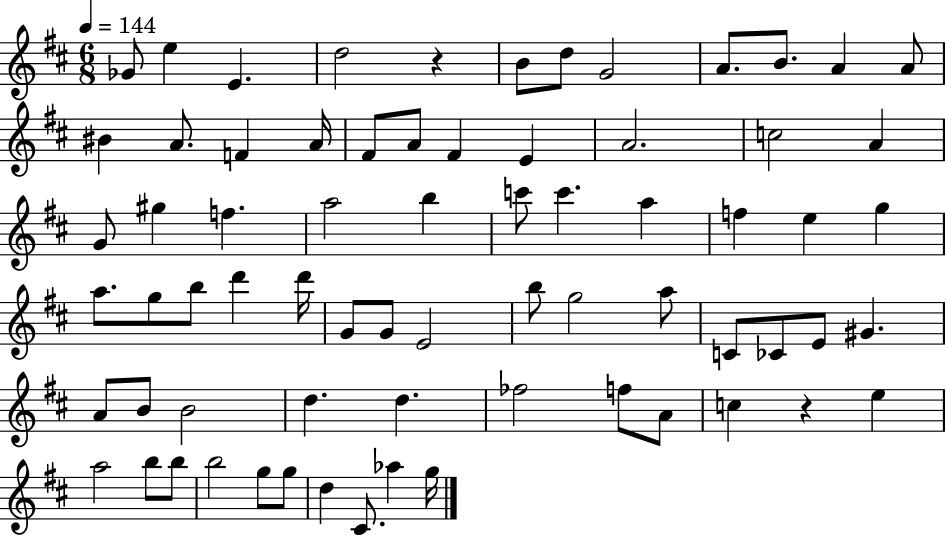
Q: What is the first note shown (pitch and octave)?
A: Gb4